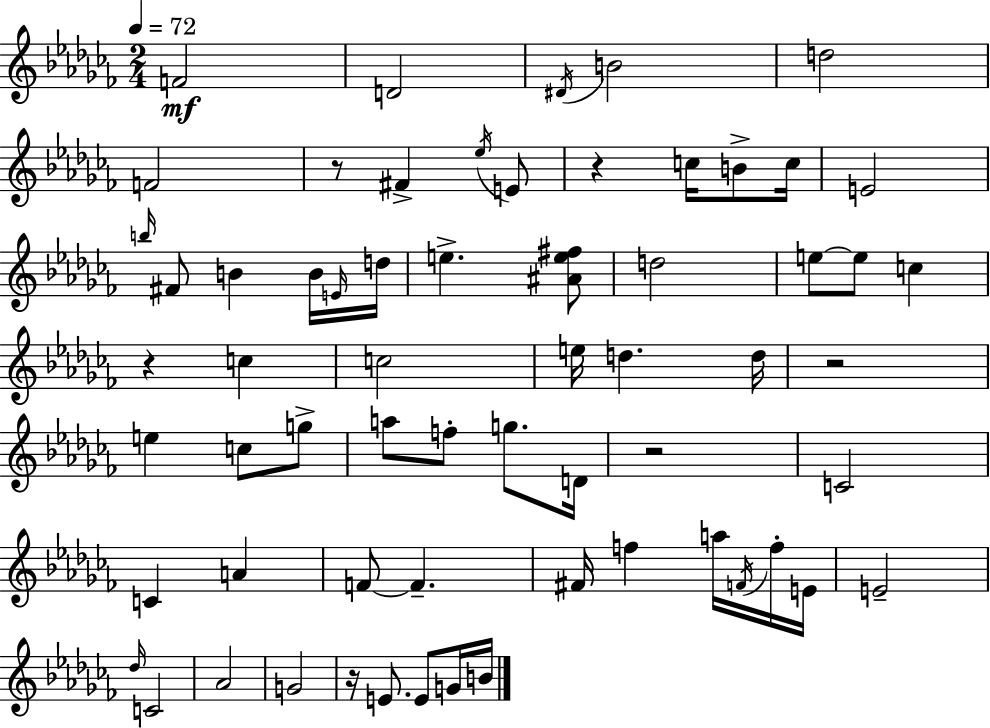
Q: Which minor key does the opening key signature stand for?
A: Ab minor